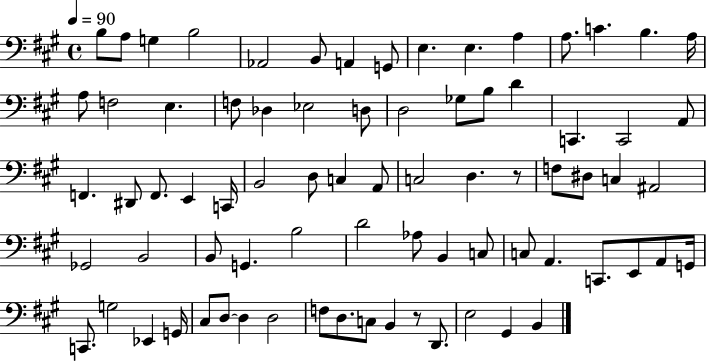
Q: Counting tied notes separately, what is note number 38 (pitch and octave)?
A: A2